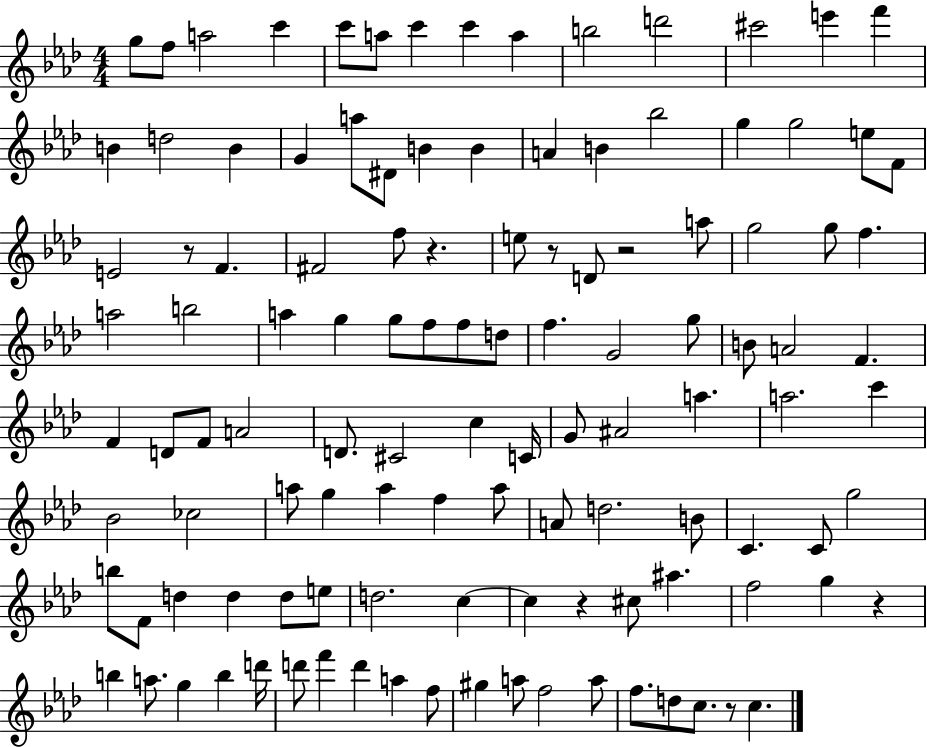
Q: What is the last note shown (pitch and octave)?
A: C5